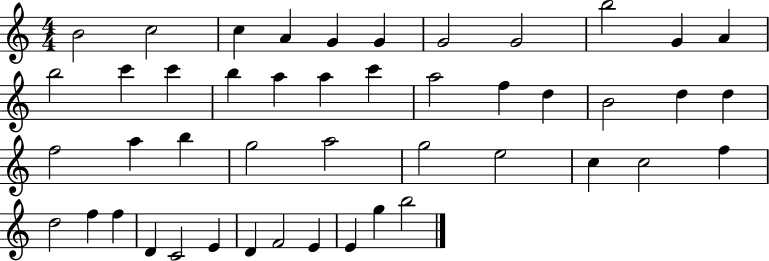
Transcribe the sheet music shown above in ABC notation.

X:1
T:
M:4/4
L:1/8
K:C
B4 c4 | c2 A2 G2 G2 | G4 G4 | b4 G2 A2 |
b4 c'2 c'2 | b2 a2 a2 c'2 | a4 f2 d2 | B4 d2 d2 |
f4 a2 b2 | g4 a4 | g4 e4 | c2 c4 f2 |
d4 f2 f2 | D2 C4 E2 | D2 F4 E2 | E2 g2 b4 |]